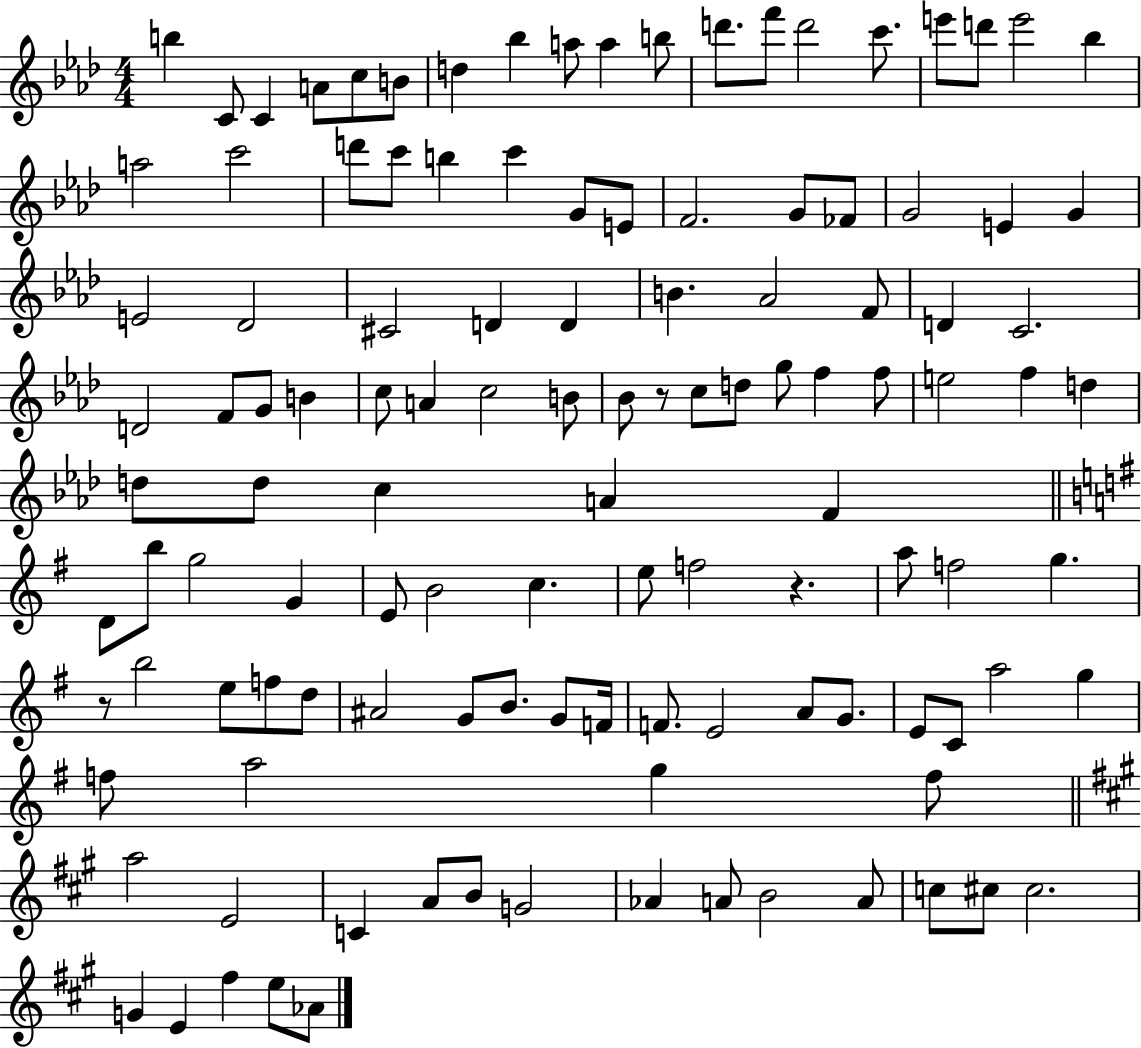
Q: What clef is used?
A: treble